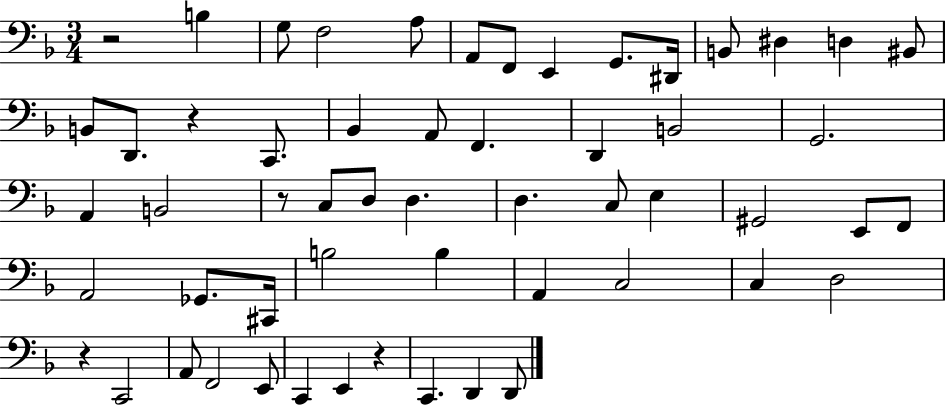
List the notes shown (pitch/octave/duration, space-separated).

R/h B3/q G3/e F3/h A3/e A2/e F2/e E2/q G2/e. D#2/s B2/e D#3/q D3/q B#2/e B2/e D2/e. R/q C2/e. Bb2/q A2/e F2/q. D2/q B2/h G2/h. A2/q B2/h R/e C3/e D3/e D3/q. D3/q. C3/e E3/q G#2/h E2/e F2/e A2/h Gb2/e. C#2/s B3/h B3/q A2/q C3/h C3/q D3/h R/q C2/h A2/e F2/h E2/e C2/q E2/q R/q C2/q. D2/q D2/e